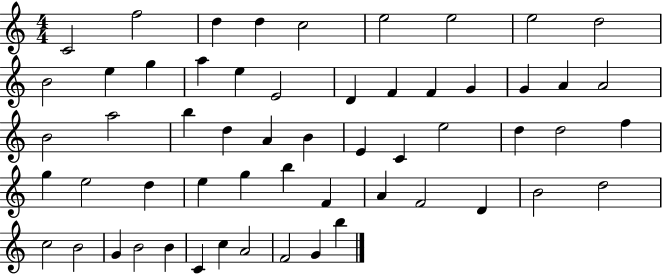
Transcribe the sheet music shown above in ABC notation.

X:1
T:
M:4/4
L:1/8
K:C
C4 f4 | d2 d2 c4 | e4 e4 | e4 d4 |
B4 e2 g2 | a2 e2 E4 | D2 F2 F2 G2 | G2 A2 A4 |
B4 a4 | b2 d2 A2 B2 | E2 C2 e4 | d2 d4 f2 |
g2 e4 d2 | e2 g2 b2 F2 | A2 F4 D2 | B4 d4 |
c4 B4 | G2 B4 B2 | C2 c2 A4 | F4 G2 b2 |]